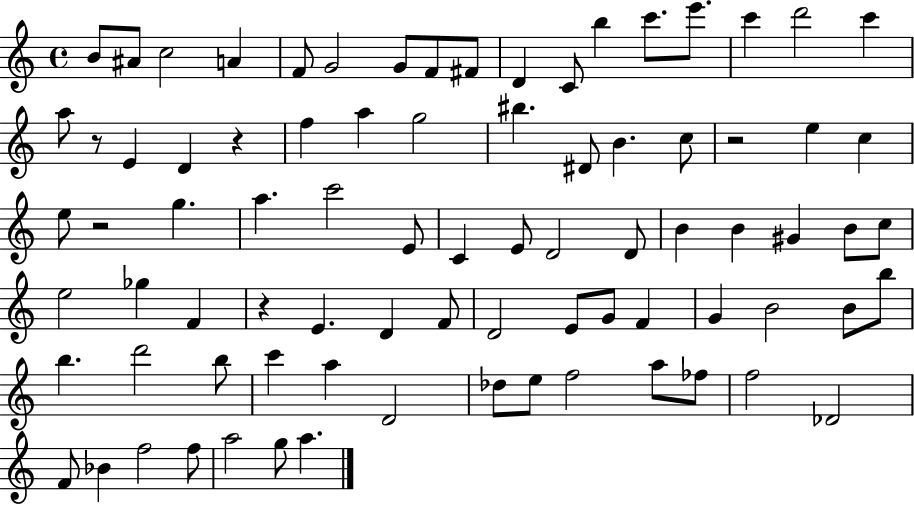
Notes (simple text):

B4/e A#4/e C5/h A4/q F4/e G4/h G4/e F4/e F#4/e D4/q C4/e B5/q C6/e. E6/e. C6/q D6/h C6/q A5/e R/e E4/q D4/q R/q F5/q A5/q G5/h B#5/q. D#4/e B4/q. C5/e R/h E5/q C5/q E5/e R/h G5/q. A5/q. C6/h E4/e C4/q E4/e D4/h D4/e B4/q B4/q G#4/q B4/e C5/e E5/h Gb5/q F4/q R/q E4/q. D4/q F4/e D4/h E4/e G4/e F4/q G4/q B4/h B4/e B5/e B5/q. D6/h B5/e C6/q A5/q D4/h Db5/e E5/e F5/h A5/e Fb5/e F5/h Db4/h F4/e Bb4/q F5/h F5/e A5/h G5/e A5/q.